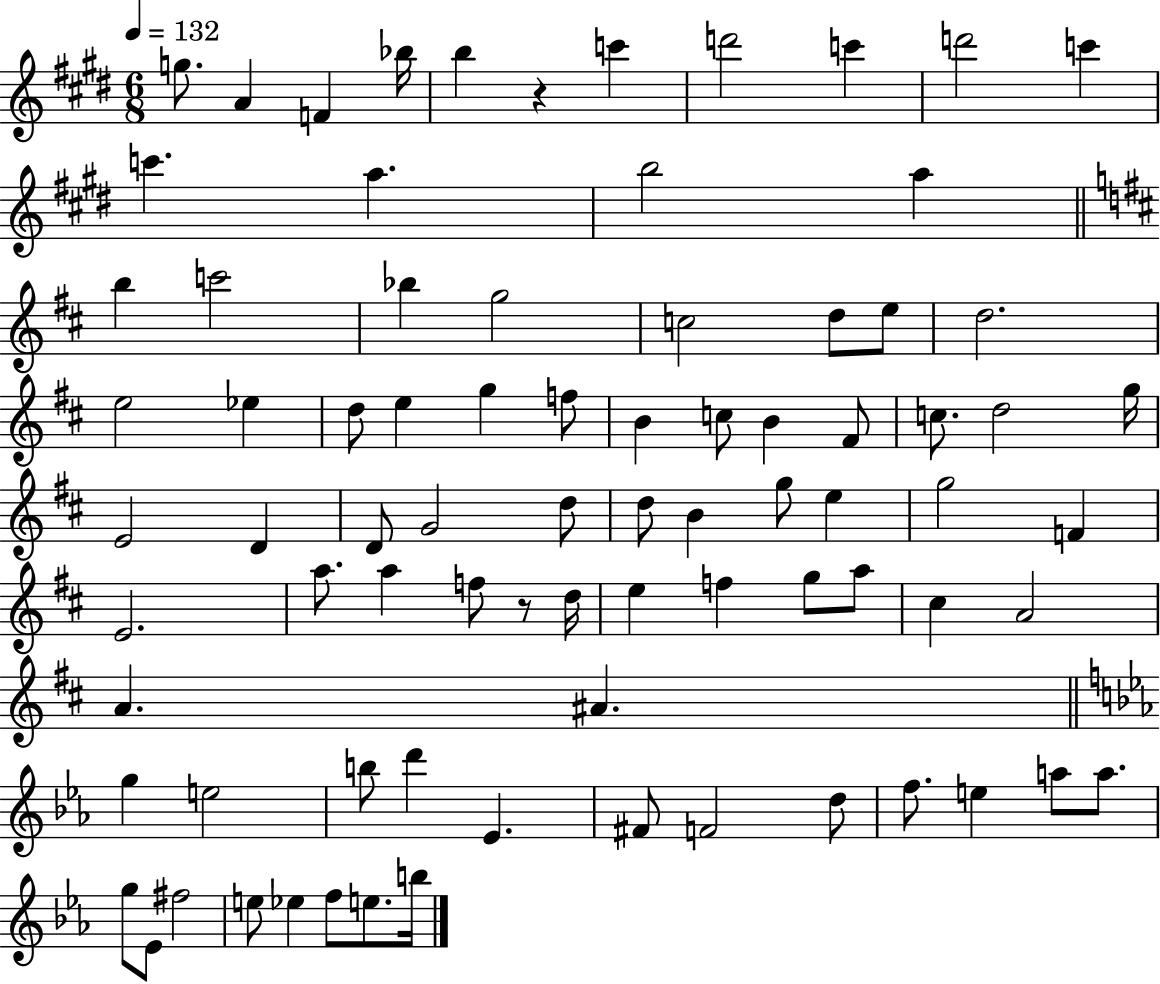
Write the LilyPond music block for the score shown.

{
  \clef treble
  \numericTimeSignature
  \time 6/8
  \key e \major
  \tempo 4 = 132
  g''8. a'4 f'4 bes''16 | b''4 r4 c'''4 | d'''2 c'''4 | d'''2 c'''4 | \break c'''4. a''4. | b''2 a''4 | \bar "||" \break \key d \major b''4 c'''2 | bes''4 g''2 | c''2 d''8 e''8 | d''2. | \break e''2 ees''4 | d''8 e''4 g''4 f''8 | b'4 c''8 b'4 fis'8 | c''8. d''2 g''16 | \break e'2 d'4 | d'8 g'2 d''8 | d''8 b'4 g''8 e''4 | g''2 f'4 | \break e'2. | a''8. a''4 f''8 r8 d''16 | e''4 f''4 g''8 a''8 | cis''4 a'2 | \break a'4. ais'4. | \bar "||" \break \key ees \major g''4 e''2 | b''8 d'''4 ees'4. | fis'8 f'2 d''8 | f''8. e''4 a''8 a''8. | \break g''8 ees'8 fis''2 | e''8 ees''4 f''8 e''8. b''16 | \bar "|."
}